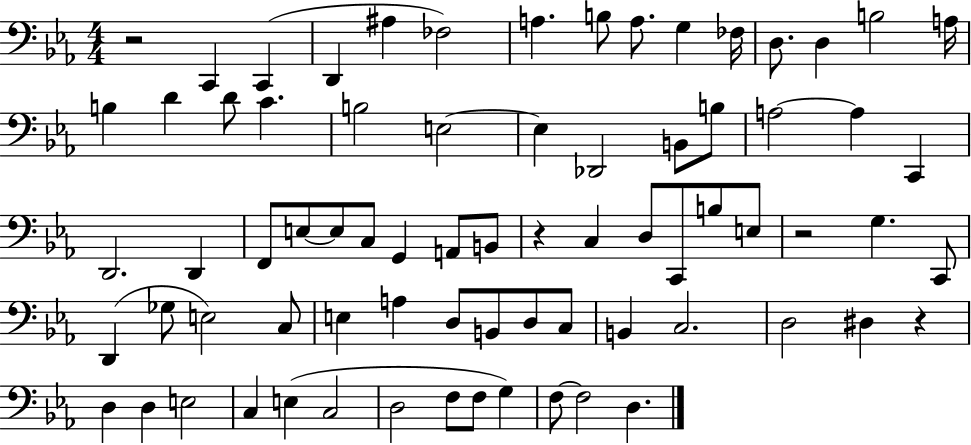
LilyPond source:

{
  \clef bass
  \numericTimeSignature
  \time 4/4
  \key ees \major
  r2 c,4 c,4( | d,4 ais4 fes2) | a4. b8 a8. g4 fes16 | d8. d4 b2 a16 | \break b4 d'4 d'8 c'4. | b2 e2~ | e4 des,2 b,8 b8 | a2~ a4 c,4 | \break d,2. d,4 | f,8 e8~ e8 c8 g,4 a,8 b,8 | r4 c4 d8 c,8 b8 e8 | r2 g4. c,8 | \break d,4( ges8 e2) c8 | e4 a4 d8 b,8 d8 c8 | b,4 c2. | d2 dis4 r4 | \break d4 d4 e2 | c4 e4( c2 | d2 f8 f8 g4) | f8~ f2 d4. | \break \bar "|."
}